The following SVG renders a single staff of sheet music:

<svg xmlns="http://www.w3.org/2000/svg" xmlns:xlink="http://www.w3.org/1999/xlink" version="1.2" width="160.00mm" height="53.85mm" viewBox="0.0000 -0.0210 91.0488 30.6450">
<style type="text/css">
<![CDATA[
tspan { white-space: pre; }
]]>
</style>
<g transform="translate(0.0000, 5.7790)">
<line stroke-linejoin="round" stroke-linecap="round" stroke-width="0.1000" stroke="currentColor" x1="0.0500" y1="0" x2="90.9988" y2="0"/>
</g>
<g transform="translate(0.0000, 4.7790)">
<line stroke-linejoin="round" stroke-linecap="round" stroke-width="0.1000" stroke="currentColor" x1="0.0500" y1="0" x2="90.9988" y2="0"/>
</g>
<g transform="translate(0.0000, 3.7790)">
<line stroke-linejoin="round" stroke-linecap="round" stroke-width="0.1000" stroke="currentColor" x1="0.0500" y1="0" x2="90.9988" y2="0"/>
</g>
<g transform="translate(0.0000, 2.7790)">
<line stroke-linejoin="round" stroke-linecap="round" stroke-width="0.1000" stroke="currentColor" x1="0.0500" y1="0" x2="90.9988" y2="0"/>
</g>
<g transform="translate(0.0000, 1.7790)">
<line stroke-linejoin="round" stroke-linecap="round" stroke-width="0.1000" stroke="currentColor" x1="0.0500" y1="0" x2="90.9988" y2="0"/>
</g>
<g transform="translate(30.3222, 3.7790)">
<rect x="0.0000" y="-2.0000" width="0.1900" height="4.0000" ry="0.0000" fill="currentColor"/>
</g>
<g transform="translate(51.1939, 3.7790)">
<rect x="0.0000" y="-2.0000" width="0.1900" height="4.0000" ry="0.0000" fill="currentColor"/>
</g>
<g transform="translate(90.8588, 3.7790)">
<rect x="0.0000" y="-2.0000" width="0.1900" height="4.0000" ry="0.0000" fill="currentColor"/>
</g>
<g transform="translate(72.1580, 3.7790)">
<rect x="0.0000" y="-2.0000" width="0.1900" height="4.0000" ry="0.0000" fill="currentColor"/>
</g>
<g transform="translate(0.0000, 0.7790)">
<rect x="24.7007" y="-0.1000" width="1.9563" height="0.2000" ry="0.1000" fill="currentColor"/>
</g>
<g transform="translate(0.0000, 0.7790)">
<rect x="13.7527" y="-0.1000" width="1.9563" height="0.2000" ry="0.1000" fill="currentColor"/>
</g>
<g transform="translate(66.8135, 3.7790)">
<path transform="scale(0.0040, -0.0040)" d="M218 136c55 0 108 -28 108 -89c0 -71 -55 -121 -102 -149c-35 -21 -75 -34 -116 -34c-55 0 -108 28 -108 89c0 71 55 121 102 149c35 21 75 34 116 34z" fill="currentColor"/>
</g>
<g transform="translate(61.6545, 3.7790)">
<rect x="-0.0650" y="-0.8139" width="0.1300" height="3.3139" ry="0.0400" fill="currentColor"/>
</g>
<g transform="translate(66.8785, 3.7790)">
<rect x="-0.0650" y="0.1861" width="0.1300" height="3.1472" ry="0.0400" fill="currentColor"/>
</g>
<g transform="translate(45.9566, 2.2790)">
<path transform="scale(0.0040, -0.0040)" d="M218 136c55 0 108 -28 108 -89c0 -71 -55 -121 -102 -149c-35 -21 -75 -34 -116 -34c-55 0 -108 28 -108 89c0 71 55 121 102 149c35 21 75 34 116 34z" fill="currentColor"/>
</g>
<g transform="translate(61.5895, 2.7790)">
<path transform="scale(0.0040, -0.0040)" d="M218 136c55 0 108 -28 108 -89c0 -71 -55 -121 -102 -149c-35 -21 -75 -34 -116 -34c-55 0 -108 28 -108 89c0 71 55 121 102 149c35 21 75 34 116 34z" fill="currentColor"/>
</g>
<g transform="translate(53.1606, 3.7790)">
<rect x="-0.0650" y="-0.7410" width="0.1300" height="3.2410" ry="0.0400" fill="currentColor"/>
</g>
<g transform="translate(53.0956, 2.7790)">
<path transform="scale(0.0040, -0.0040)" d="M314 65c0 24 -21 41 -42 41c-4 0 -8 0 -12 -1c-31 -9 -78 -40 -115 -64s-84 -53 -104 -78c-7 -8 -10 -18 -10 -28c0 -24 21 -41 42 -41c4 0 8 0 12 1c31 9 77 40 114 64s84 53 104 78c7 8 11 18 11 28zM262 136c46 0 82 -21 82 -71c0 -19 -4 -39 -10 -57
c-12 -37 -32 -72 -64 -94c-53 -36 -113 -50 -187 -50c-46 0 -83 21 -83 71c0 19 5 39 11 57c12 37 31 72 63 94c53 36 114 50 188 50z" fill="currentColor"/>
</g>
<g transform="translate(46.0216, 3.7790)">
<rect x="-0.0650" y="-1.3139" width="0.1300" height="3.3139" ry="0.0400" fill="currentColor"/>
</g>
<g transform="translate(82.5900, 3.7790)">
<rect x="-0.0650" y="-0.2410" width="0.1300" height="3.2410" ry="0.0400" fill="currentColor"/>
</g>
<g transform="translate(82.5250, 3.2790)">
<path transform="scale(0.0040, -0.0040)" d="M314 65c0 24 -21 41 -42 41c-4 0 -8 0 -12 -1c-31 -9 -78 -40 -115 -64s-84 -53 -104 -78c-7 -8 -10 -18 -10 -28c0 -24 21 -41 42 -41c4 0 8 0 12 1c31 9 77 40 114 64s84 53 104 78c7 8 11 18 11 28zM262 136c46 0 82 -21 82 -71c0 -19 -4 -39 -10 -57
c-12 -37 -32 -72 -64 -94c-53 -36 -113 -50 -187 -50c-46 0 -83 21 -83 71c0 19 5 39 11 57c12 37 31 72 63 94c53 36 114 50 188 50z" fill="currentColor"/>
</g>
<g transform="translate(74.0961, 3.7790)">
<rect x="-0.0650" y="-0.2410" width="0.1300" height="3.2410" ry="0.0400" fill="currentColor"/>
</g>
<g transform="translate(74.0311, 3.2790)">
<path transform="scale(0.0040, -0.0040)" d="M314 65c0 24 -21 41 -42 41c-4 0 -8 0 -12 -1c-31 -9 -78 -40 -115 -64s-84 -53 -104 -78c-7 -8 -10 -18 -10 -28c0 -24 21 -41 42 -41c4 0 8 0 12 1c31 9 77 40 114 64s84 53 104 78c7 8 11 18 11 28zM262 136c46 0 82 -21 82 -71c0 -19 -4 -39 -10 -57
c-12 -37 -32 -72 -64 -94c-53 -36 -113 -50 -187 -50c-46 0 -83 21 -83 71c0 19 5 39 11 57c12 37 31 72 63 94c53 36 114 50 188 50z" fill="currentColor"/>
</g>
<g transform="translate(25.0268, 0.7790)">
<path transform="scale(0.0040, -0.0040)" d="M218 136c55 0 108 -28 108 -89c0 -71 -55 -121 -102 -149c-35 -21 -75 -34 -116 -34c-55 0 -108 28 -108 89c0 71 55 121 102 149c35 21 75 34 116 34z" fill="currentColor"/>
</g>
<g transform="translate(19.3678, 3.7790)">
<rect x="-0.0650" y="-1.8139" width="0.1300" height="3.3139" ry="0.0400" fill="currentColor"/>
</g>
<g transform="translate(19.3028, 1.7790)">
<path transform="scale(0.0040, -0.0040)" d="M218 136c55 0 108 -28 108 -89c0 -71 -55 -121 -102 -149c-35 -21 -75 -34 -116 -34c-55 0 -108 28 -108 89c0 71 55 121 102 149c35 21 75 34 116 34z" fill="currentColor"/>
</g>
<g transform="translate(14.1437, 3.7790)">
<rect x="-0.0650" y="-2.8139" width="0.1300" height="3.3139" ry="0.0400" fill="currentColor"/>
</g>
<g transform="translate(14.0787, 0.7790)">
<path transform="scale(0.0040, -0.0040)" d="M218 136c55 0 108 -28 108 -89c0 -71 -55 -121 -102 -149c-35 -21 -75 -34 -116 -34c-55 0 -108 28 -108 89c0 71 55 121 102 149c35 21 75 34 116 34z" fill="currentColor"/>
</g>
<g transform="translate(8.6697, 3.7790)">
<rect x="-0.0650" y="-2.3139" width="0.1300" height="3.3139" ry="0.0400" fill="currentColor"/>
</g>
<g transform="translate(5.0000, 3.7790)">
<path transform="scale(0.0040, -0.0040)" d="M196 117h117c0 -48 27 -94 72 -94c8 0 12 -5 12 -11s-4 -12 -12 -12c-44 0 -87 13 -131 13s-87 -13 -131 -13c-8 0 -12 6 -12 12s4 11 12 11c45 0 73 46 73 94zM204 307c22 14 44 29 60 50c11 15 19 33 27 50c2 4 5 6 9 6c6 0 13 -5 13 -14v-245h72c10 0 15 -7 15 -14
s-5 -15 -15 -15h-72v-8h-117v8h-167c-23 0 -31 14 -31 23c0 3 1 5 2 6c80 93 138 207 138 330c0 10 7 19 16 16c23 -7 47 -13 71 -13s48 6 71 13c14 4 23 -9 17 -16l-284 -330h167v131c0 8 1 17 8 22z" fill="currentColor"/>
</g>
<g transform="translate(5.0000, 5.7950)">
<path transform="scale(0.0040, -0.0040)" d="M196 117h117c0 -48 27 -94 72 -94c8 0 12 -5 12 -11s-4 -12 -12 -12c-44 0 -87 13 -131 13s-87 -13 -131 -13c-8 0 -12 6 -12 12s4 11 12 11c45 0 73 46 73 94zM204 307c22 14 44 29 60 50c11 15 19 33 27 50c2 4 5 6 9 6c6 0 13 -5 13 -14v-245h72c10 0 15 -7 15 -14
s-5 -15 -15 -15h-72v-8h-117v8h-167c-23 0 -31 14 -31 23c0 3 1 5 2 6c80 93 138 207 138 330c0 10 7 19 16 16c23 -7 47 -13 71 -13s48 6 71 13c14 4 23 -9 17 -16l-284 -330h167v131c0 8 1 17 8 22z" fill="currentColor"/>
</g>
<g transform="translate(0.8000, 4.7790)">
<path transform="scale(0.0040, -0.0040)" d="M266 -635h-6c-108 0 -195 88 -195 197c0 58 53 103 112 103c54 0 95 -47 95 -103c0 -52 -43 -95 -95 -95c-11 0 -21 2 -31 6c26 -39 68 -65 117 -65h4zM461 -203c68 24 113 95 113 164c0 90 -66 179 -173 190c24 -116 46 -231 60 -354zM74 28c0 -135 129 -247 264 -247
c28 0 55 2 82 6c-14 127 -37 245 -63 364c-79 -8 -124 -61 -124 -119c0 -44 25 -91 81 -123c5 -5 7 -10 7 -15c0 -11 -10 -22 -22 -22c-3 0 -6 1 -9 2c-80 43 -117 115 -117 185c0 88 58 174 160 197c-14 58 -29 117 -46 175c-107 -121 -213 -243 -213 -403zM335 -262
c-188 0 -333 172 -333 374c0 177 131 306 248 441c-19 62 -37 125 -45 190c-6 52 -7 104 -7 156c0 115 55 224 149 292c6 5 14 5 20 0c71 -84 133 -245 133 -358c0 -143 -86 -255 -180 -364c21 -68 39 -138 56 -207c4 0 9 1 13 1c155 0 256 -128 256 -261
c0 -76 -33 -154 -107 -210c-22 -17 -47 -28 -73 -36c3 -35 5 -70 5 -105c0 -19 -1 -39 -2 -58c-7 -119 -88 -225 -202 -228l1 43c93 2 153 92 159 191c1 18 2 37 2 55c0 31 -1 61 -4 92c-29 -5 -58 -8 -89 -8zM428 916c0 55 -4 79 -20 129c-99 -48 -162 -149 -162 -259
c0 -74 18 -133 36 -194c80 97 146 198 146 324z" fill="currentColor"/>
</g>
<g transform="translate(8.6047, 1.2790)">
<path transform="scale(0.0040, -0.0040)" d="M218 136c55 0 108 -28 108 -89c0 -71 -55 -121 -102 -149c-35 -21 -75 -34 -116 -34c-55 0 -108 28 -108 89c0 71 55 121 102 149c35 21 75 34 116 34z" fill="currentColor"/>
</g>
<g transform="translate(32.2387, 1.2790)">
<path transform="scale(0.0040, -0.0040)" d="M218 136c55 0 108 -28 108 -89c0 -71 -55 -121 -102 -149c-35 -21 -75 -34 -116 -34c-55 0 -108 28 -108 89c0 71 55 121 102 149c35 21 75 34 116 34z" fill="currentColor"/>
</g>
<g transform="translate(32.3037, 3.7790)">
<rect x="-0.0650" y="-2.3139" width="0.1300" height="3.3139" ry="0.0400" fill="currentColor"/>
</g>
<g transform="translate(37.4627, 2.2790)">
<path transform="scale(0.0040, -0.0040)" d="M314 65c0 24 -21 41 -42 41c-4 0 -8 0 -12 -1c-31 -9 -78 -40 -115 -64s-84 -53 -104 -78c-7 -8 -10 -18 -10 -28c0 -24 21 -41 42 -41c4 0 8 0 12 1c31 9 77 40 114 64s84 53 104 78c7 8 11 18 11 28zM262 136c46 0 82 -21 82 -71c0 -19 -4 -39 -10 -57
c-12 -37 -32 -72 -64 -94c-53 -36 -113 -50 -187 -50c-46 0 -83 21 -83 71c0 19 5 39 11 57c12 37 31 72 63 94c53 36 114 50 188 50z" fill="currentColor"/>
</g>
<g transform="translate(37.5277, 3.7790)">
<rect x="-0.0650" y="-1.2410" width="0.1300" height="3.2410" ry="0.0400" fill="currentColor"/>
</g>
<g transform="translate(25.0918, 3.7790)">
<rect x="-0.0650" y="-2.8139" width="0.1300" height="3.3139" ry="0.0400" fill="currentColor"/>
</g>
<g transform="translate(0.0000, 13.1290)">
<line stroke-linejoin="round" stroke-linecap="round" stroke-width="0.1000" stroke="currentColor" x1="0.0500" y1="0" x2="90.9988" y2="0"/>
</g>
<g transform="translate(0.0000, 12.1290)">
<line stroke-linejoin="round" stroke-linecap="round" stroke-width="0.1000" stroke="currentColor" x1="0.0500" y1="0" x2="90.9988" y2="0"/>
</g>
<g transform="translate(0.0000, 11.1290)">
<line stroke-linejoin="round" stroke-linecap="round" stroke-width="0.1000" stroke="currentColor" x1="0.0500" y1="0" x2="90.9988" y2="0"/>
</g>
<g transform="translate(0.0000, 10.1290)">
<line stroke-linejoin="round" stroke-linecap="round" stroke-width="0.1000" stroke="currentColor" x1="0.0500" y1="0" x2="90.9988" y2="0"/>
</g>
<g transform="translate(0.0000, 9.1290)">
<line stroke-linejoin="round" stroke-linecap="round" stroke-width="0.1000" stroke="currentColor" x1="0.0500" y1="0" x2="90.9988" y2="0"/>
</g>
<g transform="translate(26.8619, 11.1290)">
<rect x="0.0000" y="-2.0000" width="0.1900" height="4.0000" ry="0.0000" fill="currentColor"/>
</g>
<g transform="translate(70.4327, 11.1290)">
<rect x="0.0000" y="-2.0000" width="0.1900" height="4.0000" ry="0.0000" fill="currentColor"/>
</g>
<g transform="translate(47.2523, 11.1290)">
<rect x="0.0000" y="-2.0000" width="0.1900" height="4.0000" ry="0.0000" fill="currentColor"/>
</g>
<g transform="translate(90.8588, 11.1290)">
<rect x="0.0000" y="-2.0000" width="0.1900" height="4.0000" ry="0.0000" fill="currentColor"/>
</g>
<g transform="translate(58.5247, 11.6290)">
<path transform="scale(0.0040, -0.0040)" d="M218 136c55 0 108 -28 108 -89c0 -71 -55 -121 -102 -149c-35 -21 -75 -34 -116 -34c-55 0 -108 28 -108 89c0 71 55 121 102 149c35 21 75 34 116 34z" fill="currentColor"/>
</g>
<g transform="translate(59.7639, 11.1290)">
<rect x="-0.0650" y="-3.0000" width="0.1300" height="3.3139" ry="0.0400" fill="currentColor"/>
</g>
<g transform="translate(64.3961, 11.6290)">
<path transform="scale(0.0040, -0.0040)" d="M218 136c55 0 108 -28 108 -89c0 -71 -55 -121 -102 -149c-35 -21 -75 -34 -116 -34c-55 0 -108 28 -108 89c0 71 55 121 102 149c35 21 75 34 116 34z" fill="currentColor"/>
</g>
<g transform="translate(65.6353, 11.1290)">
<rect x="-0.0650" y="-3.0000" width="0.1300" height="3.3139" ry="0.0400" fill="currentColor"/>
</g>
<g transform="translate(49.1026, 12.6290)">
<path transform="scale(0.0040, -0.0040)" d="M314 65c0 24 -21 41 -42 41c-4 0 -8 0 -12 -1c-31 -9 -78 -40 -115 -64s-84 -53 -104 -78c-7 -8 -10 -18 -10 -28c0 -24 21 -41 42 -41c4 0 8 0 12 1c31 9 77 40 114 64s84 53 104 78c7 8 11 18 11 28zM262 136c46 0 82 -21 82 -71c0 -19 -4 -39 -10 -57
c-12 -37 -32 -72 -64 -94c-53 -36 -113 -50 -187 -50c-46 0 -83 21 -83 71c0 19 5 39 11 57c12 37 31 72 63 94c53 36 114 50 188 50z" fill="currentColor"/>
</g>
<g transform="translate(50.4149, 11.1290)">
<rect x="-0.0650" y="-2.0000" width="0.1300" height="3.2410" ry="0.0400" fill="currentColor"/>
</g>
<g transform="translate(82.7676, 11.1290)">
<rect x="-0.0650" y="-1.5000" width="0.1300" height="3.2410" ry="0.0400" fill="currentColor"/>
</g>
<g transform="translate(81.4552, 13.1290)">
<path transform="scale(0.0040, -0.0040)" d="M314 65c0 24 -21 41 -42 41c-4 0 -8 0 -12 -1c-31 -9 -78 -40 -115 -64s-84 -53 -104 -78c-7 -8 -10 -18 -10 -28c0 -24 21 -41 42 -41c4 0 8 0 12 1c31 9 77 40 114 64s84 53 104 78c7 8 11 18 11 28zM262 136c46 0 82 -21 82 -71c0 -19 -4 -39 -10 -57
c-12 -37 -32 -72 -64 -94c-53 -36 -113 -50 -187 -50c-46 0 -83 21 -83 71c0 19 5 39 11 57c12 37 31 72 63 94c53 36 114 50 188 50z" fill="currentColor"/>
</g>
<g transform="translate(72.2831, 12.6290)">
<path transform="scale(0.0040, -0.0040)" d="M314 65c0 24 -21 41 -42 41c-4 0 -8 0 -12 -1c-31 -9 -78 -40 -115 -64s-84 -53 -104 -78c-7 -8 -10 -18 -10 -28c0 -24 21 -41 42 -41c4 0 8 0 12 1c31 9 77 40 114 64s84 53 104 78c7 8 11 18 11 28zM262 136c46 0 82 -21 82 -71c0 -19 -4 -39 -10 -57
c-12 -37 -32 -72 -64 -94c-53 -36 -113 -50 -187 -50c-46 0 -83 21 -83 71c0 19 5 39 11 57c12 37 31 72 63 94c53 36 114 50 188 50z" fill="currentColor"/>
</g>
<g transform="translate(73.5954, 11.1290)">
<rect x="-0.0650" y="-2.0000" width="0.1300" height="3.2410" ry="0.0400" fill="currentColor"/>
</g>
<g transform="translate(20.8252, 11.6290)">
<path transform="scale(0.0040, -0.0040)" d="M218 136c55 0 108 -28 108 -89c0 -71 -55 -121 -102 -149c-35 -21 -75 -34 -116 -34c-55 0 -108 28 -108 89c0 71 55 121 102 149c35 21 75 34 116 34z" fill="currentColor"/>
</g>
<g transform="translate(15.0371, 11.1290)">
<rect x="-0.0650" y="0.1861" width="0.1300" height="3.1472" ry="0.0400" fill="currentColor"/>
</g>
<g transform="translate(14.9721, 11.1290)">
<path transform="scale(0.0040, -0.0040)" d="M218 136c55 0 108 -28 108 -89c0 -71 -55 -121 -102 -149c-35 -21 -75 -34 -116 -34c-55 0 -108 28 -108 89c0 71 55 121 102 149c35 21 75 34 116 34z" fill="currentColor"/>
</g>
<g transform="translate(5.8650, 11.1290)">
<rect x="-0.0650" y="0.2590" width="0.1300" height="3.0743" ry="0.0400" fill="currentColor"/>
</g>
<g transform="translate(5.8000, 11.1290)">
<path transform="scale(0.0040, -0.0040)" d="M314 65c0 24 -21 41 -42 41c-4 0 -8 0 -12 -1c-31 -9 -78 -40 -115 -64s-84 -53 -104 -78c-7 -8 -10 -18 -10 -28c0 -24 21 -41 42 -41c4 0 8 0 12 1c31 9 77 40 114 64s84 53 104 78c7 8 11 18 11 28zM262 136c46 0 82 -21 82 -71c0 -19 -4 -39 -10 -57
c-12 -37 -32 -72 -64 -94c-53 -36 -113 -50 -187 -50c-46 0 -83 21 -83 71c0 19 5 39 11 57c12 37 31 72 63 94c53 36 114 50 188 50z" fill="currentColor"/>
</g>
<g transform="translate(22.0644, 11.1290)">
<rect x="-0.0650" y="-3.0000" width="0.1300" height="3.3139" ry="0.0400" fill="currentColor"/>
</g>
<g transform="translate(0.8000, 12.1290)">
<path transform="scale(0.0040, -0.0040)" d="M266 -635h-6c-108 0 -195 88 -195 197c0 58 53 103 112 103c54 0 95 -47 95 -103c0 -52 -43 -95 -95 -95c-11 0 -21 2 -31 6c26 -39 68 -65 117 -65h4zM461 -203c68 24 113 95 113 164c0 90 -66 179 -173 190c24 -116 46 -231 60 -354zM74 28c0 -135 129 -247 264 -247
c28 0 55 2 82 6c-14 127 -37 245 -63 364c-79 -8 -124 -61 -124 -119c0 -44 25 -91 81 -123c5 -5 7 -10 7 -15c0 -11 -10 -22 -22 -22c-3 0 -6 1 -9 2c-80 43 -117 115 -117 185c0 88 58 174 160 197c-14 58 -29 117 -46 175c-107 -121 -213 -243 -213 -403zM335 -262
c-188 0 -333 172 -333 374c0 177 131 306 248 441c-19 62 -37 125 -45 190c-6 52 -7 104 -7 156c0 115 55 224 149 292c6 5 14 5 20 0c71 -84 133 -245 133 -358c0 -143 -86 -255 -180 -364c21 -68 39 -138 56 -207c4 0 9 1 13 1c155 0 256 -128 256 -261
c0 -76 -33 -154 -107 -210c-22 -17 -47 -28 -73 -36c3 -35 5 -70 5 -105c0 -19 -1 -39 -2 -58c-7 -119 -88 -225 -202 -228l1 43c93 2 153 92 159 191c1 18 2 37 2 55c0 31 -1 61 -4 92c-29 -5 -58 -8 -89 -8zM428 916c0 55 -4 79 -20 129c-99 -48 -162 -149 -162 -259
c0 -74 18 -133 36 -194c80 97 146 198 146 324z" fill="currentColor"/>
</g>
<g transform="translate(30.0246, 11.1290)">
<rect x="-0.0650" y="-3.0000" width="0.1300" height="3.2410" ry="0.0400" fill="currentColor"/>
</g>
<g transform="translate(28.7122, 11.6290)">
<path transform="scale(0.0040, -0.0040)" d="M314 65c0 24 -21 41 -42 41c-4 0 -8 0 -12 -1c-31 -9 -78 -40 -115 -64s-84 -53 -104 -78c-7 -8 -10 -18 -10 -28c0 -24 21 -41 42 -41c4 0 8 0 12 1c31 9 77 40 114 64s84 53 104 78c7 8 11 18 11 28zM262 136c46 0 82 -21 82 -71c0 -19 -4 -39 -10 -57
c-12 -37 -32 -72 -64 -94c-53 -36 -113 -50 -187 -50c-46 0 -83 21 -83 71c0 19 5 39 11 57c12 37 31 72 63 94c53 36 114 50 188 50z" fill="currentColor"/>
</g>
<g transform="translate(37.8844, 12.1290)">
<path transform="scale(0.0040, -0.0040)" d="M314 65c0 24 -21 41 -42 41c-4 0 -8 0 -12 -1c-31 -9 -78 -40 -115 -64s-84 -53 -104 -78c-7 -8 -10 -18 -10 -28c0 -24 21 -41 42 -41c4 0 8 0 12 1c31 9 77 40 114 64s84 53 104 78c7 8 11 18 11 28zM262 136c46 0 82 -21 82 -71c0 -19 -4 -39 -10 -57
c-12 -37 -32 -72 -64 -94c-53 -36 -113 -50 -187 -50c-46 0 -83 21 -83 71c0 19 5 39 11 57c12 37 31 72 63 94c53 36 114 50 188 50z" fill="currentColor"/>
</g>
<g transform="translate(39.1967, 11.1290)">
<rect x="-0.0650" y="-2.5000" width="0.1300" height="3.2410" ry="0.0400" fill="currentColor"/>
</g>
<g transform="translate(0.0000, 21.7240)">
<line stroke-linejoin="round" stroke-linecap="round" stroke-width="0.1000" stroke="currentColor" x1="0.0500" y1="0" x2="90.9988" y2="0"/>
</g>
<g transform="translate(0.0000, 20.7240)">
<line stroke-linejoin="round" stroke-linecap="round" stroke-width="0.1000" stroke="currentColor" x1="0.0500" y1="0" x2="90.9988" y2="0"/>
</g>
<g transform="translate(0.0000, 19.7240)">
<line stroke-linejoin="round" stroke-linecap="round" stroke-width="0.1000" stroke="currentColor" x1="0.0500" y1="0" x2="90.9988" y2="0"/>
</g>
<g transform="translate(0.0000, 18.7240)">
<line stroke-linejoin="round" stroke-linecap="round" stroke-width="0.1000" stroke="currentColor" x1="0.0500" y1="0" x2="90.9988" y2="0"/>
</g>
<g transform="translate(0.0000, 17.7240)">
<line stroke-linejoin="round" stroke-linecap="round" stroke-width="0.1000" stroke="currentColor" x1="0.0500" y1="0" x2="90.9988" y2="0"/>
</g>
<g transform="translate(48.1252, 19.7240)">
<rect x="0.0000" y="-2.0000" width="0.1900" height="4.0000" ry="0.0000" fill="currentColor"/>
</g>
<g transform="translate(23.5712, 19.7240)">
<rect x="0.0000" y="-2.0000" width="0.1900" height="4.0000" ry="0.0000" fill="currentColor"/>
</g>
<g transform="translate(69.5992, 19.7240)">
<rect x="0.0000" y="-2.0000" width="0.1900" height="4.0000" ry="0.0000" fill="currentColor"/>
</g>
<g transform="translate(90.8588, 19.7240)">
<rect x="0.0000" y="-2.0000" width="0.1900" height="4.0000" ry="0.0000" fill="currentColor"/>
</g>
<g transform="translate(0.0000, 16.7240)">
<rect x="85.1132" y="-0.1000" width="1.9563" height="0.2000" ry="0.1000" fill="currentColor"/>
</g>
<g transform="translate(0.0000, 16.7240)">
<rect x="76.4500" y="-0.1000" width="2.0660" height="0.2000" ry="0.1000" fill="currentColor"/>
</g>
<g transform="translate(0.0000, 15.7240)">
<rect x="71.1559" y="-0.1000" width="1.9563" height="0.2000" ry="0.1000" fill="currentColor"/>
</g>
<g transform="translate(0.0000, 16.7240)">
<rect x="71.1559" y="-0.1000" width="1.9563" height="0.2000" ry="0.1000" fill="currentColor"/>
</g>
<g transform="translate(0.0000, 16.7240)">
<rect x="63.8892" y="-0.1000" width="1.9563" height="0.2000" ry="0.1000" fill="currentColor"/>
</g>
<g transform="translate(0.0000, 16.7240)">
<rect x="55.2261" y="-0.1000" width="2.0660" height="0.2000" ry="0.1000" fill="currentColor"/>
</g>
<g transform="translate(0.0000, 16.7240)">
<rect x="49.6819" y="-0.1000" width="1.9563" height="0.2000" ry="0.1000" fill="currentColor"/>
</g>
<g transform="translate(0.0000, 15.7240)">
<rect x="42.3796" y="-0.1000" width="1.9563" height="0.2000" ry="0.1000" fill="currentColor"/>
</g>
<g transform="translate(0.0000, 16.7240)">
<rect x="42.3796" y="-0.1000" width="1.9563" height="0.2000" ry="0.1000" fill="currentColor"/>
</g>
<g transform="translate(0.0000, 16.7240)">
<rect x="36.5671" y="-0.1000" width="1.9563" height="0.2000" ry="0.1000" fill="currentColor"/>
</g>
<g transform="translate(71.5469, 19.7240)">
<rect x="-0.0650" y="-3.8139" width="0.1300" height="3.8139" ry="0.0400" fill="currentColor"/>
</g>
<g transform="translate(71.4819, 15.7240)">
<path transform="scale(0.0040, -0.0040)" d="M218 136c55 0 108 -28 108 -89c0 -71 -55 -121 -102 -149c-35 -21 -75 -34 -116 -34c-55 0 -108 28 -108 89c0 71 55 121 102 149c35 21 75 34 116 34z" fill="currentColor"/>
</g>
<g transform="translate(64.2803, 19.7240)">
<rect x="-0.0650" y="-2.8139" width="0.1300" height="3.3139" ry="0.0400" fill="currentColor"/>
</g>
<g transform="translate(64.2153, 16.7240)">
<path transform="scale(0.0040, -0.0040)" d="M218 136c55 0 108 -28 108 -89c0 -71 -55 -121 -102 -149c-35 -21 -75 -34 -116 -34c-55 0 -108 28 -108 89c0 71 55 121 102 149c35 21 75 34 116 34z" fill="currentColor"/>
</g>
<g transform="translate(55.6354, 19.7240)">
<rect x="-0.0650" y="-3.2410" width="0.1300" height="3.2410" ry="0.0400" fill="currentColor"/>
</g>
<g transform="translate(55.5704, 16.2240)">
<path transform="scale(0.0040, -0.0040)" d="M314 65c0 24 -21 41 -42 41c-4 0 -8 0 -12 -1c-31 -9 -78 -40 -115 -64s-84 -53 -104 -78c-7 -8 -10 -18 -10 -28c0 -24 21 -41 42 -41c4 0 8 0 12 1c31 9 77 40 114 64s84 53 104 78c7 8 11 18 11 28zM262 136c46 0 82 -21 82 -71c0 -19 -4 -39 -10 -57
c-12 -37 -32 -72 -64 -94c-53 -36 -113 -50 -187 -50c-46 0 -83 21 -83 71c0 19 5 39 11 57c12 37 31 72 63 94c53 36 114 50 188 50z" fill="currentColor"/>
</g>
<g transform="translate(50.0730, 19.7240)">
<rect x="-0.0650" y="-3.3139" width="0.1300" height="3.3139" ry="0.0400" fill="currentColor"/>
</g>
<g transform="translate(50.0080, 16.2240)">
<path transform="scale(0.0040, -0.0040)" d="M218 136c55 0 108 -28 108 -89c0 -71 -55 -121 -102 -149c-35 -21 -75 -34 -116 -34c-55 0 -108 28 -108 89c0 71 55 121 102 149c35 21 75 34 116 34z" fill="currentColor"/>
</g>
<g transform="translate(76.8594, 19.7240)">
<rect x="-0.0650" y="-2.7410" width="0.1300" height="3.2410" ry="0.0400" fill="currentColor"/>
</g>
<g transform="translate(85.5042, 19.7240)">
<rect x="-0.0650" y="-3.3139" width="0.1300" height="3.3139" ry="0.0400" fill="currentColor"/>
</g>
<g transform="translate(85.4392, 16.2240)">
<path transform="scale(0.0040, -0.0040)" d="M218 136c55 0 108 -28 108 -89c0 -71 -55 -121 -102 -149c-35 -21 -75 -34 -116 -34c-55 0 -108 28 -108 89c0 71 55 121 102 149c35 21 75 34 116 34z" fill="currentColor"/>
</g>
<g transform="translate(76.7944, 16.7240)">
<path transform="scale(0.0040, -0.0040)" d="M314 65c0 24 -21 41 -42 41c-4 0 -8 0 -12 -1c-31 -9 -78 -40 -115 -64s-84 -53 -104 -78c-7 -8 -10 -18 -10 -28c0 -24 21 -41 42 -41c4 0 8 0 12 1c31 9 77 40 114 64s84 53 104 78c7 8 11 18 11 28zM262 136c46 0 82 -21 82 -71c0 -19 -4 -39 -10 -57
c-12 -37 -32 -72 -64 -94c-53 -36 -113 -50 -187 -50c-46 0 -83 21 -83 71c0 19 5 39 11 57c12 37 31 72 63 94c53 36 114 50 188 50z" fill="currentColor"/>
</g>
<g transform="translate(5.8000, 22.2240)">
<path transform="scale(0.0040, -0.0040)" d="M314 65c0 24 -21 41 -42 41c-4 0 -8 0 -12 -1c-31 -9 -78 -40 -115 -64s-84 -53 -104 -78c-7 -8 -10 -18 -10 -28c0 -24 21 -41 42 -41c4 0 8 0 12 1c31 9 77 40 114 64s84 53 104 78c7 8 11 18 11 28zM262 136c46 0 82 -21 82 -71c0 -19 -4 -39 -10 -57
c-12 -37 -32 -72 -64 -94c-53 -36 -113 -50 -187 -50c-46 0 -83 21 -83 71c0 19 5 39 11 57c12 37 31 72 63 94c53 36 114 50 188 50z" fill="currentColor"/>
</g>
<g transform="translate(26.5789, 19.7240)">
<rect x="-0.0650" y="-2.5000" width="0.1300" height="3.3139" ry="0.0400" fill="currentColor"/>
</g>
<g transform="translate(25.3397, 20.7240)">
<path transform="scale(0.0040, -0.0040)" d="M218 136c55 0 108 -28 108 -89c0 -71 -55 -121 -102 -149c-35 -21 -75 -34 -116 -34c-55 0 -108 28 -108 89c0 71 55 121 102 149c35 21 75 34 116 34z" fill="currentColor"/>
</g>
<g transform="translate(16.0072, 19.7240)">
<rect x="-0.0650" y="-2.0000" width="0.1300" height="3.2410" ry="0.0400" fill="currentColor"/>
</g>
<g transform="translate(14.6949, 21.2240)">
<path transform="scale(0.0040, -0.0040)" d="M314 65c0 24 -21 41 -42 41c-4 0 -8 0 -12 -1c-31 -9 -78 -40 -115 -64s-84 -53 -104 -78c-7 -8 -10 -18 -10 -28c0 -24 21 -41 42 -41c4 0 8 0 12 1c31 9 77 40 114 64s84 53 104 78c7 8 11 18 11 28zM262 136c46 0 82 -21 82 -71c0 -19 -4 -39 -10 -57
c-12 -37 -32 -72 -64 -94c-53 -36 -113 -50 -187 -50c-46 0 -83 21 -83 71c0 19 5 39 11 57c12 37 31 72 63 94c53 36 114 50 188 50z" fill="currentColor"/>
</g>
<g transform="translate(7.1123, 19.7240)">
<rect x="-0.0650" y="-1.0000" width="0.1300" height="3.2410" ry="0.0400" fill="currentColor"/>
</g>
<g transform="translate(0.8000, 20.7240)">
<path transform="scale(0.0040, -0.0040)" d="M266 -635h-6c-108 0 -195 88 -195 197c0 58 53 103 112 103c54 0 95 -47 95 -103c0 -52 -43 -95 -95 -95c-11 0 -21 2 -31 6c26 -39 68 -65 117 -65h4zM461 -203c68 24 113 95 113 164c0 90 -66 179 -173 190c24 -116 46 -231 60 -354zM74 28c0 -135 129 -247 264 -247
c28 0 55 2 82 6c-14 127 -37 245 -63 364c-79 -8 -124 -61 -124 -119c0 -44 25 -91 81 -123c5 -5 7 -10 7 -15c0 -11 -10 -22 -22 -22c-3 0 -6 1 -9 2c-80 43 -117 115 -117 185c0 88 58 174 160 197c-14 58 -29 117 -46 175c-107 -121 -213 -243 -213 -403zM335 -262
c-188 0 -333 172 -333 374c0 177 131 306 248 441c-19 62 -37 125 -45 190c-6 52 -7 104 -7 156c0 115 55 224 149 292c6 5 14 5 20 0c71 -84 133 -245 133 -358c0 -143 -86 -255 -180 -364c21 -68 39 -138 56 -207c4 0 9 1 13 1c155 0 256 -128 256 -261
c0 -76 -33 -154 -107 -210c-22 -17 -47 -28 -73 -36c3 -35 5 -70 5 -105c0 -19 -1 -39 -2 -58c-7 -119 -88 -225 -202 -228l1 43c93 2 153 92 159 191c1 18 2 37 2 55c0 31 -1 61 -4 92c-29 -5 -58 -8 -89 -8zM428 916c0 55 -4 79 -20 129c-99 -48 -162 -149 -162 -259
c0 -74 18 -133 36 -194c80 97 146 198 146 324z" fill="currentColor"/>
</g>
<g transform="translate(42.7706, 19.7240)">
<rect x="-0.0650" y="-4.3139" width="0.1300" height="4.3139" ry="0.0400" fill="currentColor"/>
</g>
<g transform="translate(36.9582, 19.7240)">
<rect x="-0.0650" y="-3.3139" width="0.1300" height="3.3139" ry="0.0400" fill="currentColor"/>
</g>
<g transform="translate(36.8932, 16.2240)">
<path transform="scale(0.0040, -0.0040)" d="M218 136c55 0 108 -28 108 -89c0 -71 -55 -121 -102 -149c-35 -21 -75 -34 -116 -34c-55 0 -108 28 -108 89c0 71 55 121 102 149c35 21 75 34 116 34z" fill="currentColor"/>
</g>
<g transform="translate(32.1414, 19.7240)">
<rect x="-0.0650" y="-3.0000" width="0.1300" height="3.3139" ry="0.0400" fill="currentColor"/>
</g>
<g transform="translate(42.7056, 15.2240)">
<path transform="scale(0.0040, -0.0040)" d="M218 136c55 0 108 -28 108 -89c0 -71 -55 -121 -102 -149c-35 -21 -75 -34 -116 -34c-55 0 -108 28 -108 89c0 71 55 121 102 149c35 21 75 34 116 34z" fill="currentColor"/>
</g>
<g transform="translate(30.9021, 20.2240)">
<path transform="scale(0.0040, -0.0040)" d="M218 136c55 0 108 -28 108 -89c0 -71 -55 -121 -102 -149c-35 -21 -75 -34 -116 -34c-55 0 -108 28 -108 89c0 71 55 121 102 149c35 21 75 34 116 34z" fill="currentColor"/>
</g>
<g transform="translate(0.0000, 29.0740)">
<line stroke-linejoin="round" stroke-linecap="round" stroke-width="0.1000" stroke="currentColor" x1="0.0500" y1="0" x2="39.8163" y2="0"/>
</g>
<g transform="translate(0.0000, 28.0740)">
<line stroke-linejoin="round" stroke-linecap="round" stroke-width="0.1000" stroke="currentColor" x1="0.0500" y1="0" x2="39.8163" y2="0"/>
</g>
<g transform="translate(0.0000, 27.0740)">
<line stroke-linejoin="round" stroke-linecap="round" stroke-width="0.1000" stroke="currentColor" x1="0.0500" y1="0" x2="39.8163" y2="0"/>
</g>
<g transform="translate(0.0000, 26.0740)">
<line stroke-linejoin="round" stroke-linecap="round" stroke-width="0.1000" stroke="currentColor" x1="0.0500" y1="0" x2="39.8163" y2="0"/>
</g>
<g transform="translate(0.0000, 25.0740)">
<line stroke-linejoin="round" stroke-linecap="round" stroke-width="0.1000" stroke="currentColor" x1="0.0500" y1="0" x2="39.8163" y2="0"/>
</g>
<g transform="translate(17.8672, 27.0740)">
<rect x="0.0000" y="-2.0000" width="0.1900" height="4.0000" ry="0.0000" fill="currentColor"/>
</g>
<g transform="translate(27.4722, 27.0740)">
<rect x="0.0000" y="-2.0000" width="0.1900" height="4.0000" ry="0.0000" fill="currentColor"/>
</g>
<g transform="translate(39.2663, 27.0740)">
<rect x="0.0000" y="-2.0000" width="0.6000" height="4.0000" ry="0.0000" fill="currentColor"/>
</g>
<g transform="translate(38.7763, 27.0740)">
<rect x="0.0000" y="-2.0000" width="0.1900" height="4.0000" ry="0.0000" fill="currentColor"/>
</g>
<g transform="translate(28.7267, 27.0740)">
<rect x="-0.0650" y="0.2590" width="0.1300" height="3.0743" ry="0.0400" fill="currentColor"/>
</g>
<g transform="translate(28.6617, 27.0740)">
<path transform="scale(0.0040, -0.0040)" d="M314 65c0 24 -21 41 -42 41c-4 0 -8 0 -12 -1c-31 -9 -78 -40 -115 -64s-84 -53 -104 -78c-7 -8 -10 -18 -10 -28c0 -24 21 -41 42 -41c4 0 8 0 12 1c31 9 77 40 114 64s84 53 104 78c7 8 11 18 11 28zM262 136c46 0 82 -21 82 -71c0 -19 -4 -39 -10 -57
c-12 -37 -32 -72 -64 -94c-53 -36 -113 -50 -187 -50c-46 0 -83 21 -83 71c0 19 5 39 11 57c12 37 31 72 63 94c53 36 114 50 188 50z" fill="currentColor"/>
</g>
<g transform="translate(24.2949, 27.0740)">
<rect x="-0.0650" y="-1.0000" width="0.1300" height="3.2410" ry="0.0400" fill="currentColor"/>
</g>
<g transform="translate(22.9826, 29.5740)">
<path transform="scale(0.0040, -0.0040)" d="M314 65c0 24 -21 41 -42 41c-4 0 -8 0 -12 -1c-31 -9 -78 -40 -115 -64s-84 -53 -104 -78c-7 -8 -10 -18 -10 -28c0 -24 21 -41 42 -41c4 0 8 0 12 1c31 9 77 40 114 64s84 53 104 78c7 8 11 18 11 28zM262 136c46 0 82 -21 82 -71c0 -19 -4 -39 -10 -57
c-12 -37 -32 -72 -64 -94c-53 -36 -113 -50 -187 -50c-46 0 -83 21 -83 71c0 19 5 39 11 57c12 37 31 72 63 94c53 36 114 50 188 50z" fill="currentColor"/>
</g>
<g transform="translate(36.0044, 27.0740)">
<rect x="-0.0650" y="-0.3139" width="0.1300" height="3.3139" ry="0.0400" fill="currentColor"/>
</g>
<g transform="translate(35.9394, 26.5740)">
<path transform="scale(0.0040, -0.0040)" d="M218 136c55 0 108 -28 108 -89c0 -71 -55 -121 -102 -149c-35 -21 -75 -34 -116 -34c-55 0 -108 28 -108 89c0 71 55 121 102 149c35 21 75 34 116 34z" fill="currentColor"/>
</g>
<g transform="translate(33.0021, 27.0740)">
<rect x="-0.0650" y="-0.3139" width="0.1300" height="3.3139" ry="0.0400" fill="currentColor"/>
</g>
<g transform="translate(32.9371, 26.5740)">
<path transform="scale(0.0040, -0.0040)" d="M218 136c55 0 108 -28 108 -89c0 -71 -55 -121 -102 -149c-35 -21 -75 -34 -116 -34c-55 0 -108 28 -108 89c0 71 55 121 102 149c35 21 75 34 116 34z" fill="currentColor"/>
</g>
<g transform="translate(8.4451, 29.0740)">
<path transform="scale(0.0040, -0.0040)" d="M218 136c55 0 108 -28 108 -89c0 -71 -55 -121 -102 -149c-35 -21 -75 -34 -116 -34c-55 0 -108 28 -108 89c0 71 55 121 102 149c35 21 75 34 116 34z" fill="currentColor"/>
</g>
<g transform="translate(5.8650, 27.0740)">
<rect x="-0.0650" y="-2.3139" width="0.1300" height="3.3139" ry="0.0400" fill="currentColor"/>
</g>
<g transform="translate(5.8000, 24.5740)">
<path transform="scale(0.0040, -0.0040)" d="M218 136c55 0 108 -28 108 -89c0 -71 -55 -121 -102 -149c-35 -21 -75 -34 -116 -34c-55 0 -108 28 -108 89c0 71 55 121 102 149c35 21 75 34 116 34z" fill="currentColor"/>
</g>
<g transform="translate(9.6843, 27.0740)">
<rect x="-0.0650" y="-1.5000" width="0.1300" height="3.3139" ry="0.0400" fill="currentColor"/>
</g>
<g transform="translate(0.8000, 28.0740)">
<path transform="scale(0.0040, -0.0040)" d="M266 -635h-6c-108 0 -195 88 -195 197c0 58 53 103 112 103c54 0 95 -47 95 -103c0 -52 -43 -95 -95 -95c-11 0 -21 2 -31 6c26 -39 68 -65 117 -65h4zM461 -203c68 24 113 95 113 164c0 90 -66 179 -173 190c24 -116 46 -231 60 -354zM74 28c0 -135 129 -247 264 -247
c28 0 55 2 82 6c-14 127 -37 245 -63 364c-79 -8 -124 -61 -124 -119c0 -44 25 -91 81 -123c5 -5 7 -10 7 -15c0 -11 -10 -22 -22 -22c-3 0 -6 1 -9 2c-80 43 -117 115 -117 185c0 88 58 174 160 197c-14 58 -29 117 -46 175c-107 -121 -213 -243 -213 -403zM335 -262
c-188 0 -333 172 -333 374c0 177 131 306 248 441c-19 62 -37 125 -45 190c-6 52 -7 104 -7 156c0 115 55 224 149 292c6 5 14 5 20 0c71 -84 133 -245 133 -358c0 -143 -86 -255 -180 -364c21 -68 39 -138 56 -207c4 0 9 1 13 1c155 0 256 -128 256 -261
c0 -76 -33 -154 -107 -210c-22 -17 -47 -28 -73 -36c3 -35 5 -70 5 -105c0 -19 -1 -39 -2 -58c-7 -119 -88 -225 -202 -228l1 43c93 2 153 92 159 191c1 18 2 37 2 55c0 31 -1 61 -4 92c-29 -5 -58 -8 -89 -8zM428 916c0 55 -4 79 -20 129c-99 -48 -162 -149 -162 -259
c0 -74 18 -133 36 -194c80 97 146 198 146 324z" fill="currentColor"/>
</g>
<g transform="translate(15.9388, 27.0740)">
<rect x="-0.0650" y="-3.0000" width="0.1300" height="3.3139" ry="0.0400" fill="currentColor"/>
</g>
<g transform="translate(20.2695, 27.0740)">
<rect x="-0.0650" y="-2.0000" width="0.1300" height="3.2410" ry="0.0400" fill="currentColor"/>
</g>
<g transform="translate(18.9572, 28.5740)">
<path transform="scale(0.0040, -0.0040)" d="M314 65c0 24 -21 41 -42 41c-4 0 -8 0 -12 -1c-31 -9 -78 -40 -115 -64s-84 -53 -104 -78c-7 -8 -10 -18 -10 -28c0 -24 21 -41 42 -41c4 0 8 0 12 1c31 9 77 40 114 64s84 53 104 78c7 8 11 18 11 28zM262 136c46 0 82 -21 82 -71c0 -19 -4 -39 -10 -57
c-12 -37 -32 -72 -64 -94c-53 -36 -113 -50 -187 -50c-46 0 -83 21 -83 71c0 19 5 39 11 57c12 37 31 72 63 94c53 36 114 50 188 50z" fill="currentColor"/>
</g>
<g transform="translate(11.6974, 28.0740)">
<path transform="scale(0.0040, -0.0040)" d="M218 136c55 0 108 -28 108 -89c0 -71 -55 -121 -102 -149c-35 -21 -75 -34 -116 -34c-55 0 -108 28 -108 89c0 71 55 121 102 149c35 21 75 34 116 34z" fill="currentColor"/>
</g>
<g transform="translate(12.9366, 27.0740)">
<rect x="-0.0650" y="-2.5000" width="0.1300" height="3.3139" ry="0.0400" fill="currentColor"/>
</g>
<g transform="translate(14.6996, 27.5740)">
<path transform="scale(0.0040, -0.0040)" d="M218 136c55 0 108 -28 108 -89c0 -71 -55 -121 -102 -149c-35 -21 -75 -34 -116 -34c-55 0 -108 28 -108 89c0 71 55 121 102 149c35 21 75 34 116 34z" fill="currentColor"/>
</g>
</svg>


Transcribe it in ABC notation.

X:1
T:
M:4/4
L:1/8
K:C
g2 a2 f2 a2 | g2 e4 e2 | d4 d2 B2 | c4 c4 |
B4 B2 A2 | A4 G4 | F4 A2 A2 | F4 E4 |
D4 F4 | G2 A2 b2 d'2 | b2 b4 a2 | c'2 a4 b2 |
g2 E2 G2 A2 | F4 D4 | B4 c2 c2 |]